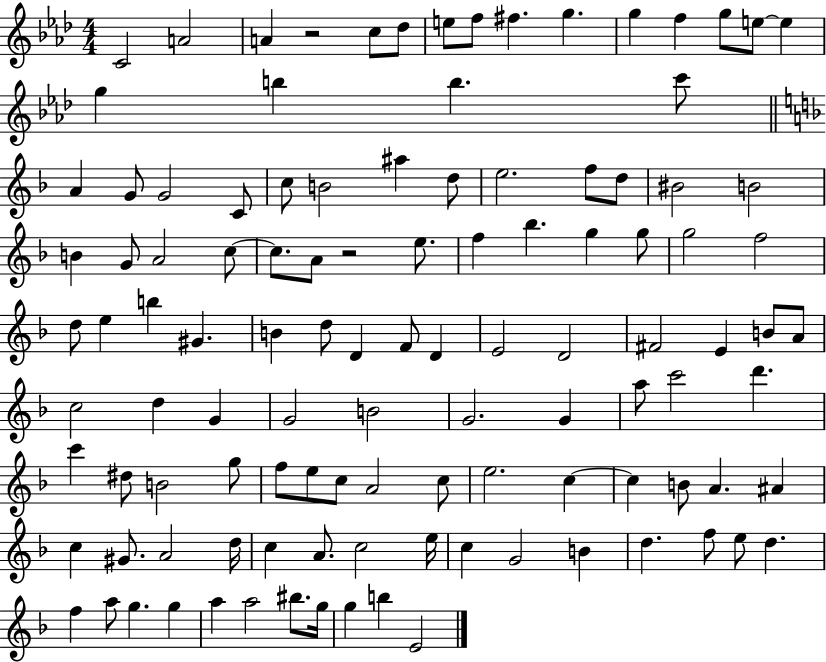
C4/h A4/h A4/q R/h C5/e Db5/e E5/e F5/e F#5/q. G5/q. G5/q F5/q G5/e E5/e E5/q G5/q B5/q B5/q. C6/e A4/q G4/e G4/h C4/e C5/e B4/h A#5/q D5/e E5/h. F5/e D5/e B#4/h B4/h B4/q G4/e A4/h C5/e C5/e. A4/e R/h E5/e. F5/q Bb5/q. G5/q G5/e G5/h F5/h D5/e E5/q B5/q G#4/q. B4/q D5/e D4/q F4/e D4/q E4/h D4/h F#4/h E4/q B4/e A4/e C5/h D5/q G4/q G4/h B4/h G4/h. G4/q A5/e C6/h D6/q. C6/q D#5/e B4/h G5/e F5/e E5/e C5/e A4/h C5/e E5/h. C5/q C5/q B4/e A4/q. A#4/q C5/q G#4/e. A4/h D5/s C5/q A4/e. C5/h E5/s C5/q G4/h B4/q D5/q. F5/e E5/e D5/q. F5/q A5/e G5/q. G5/q A5/q A5/h B#5/e. G5/s G5/q B5/q E4/h